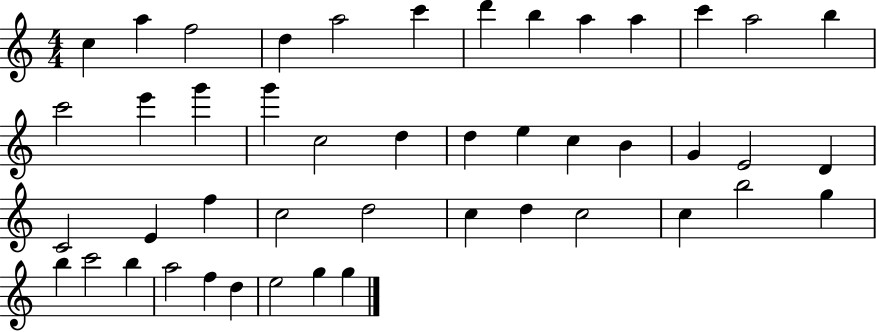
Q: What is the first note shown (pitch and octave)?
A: C5